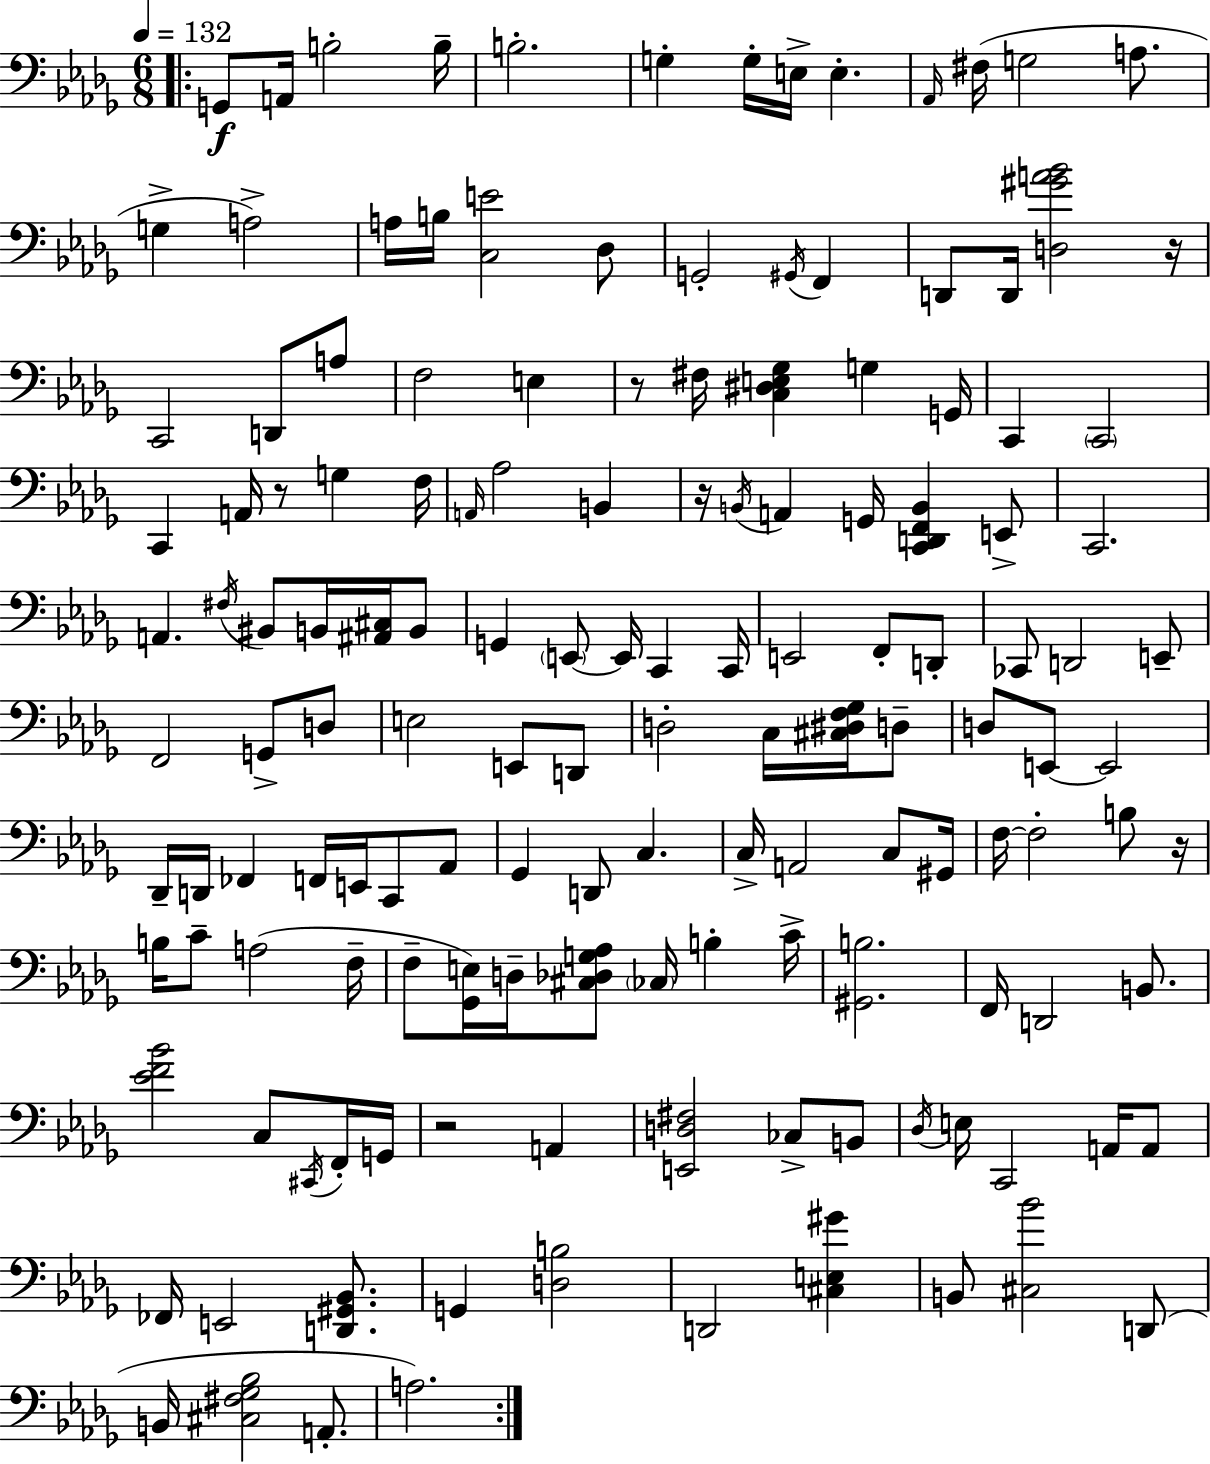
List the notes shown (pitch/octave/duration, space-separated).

G2/e A2/s B3/h B3/s B3/h. G3/q G3/s E3/s E3/q. {Ab2/s} F#3/s G3/h A3/e. G3/q A3/h A3/s B3/s [C3,E4]/h Db3/e G2/h {G#2/s} F2/q D2/e D2/s [D3,G#4,A4,Bb4]/h R/s C2/h D2/e A3/e F3/h E3/q R/e F#3/s [C3,D#3,E3,Gb3]/q G3/q G2/s C2/q C2/h C2/q A2/s R/e G3/q F3/s {A2/s} Ab3/h B2/q R/s {B2/s} A2/q G2/s [C2,D2,F2,B2]/q E2/e C2/h. A2/q. {F#3/s} B#2/e B2/s [A#2,C#3]/s B2/e G2/q E2/e E2/s C2/q C2/s E2/h F2/e D2/e Cb2/e D2/h E2/e F2/h G2/e D3/e E3/h E2/e D2/e D3/h C3/s [C#3,D#3,F3,Gb3]/s D3/e D3/e E2/e E2/h Db2/s D2/s Fb2/q F2/s E2/s C2/e Ab2/e Gb2/q D2/e C3/q. C3/s A2/h C3/e G#2/s F3/s F3/h B3/e R/s B3/s C4/e A3/h F3/s F3/e [Gb2,E3]/s D3/s [C#3,Db3,G3,Ab3]/e Cb3/s B3/q C4/s [G#2,B3]/h. F2/s D2/h B2/e. [Eb4,F4,Bb4]/h C3/e {C#2/s} F2/s G2/s R/h A2/q [E2,D3,F#3]/h Cb3/e B2/e {Db3/s} E3/s C2/h A2/s A2/e Fb2/s E2/h [D2,G#2,Bb2]/e. G2/q [D3,B3]/h D2/h [C#3,E3,G#4]/q B2/e [C#3,Bb4]/h D2/e B2/s [C#3,F#3,Gb3,Bb3]/h A2/e. A3/h.